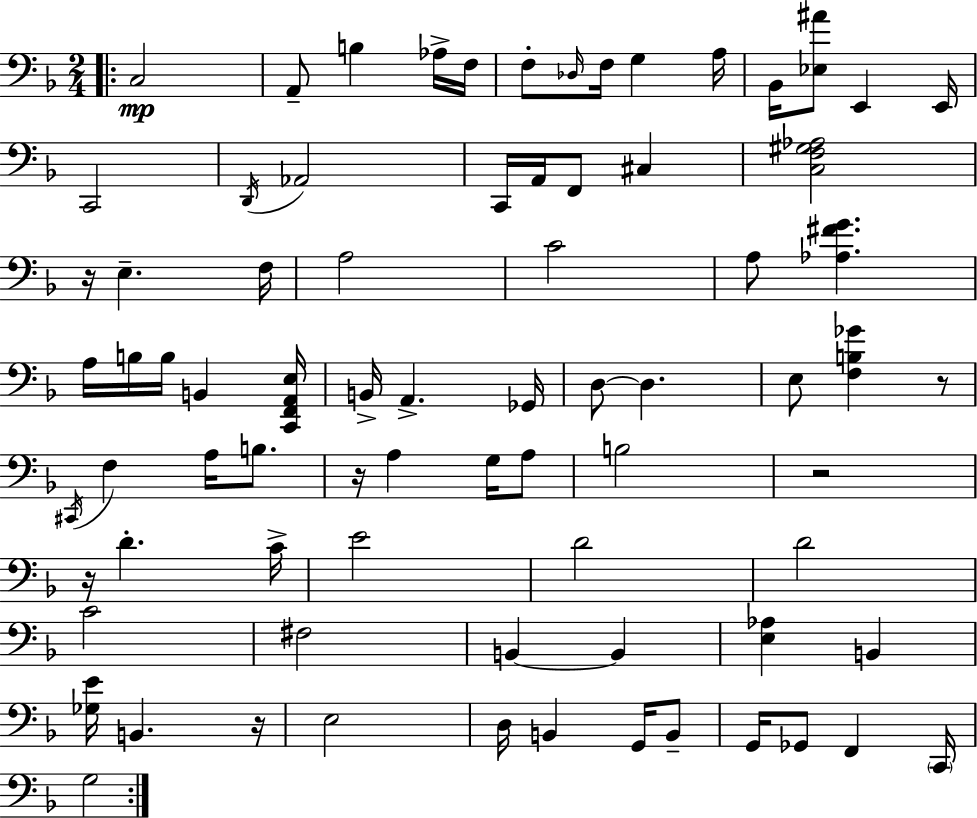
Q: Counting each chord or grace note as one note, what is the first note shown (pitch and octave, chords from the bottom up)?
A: C3